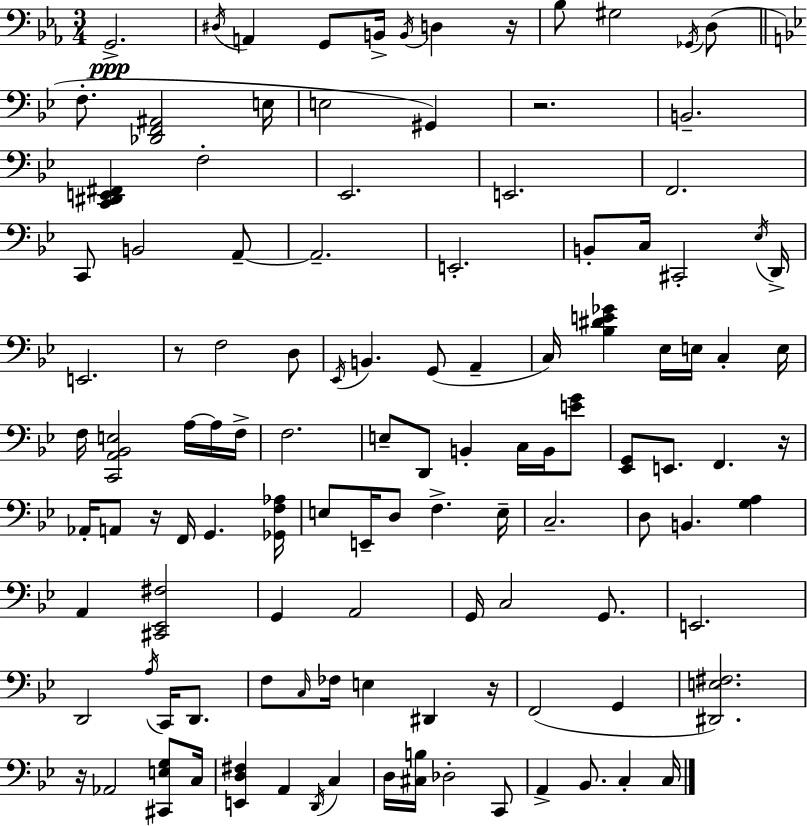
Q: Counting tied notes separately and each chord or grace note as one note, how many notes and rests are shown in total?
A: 116